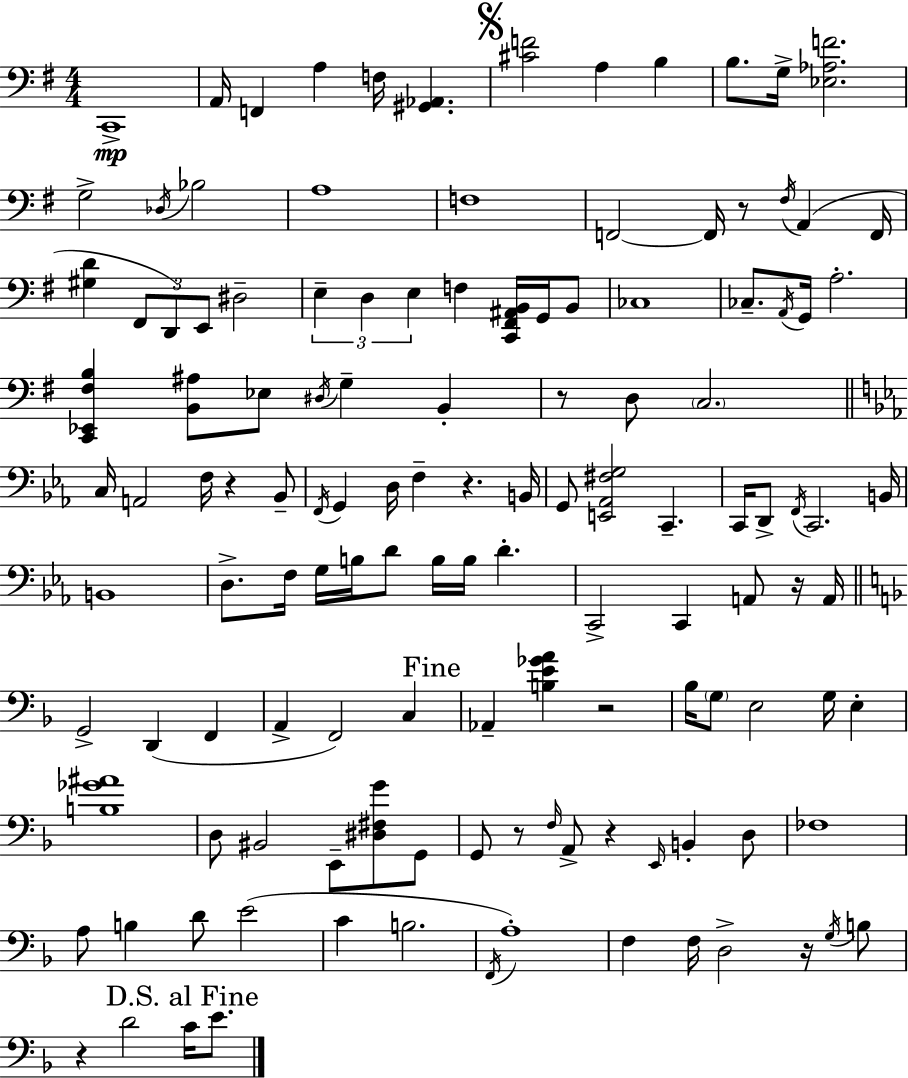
{
  \clef bass
  \numericTimeSignature
  \time 4/4
  \key e \minor
  c,1->\mp | a,16 f,4 a4 f16 <gis, aes,>4. | \mark \markup { \musicglyph "scripts.segno" } <cis' f'>2 a4 b4 | b8. g16-> <ees aes f'>2. | \break g2-> \acciaccatura { des16 } bes2 | a1 | f1 | f,2~ f,16 r8 \acciaccatura { fis16 } a,4( f,16 | \break <gis d'>4 \tuplet 3/2 { fis,8 d,8) e,8 } dis2-- | \tuplet 3/2 { e4-- d4 e4 } f4 <c, fis, ais, b,>16 g,16 b,8 | ces1 | ces8.-- \acciaccatura { a,16 } g,16 a2.-. | \break <c, ees, fis b>4 <b, ais>8 ees8 \acciaccatura { dis16 } g4-- b,4-. | r8 d8 \parenthesize c2. | \bar "||" \break \key ees \major c16 a,2 f16 r4 bes,8-- | \acciaccatura { f,16 } g,4 d16 f4-- r4. b,16 | g,8 <e, aes, fis g>2 c,4.-- | c,16 d,8-> \acciaccatura { f,16 } c,2. b,16 | \break b,1 | d8.-> f16 g16 b16 d'8 b16 b16 d'4.-. | c,2-> c,4 a,8 r16 a,16 | \bar "||" \break \key f \major g,2-> d,4( f,4 | a,4-> f,2) c4 | \once \override Score.RehearsalMark.break-visibility = #begin-of-line-invisible \once \override Score.RehearsalMark.self-alignment-X = #RIGHT \mark "Fine" aes,4-- <b e' ges' a'>4 r2 | bes16 \parenthesize g8 e2 g16 e4-. | \break <b ges' ais'>1 | d8 bis,2 e,8-- <dis fis g'>8 g,8 | g,8 r8 \grace { f16 } a,8-> r4 \grace { e,16 } b,4-. d8 | fes1 | \break a8 b4 d'8 e'2( | c'4 b2. | \acciaccatura { f,16 }) a1-. | f4 f16 d2-> r16 \acciaccatura { g16 } b8 | \break r4 d'2 c'16 e'8. | \once \override Score.RehearsalMark.break-visibility = #begin-of-line-invisible \once \override Score.RehearsalMark.self-alignment-X = #RIGHT \mark "D.S. al Fine" \bar "|."
}